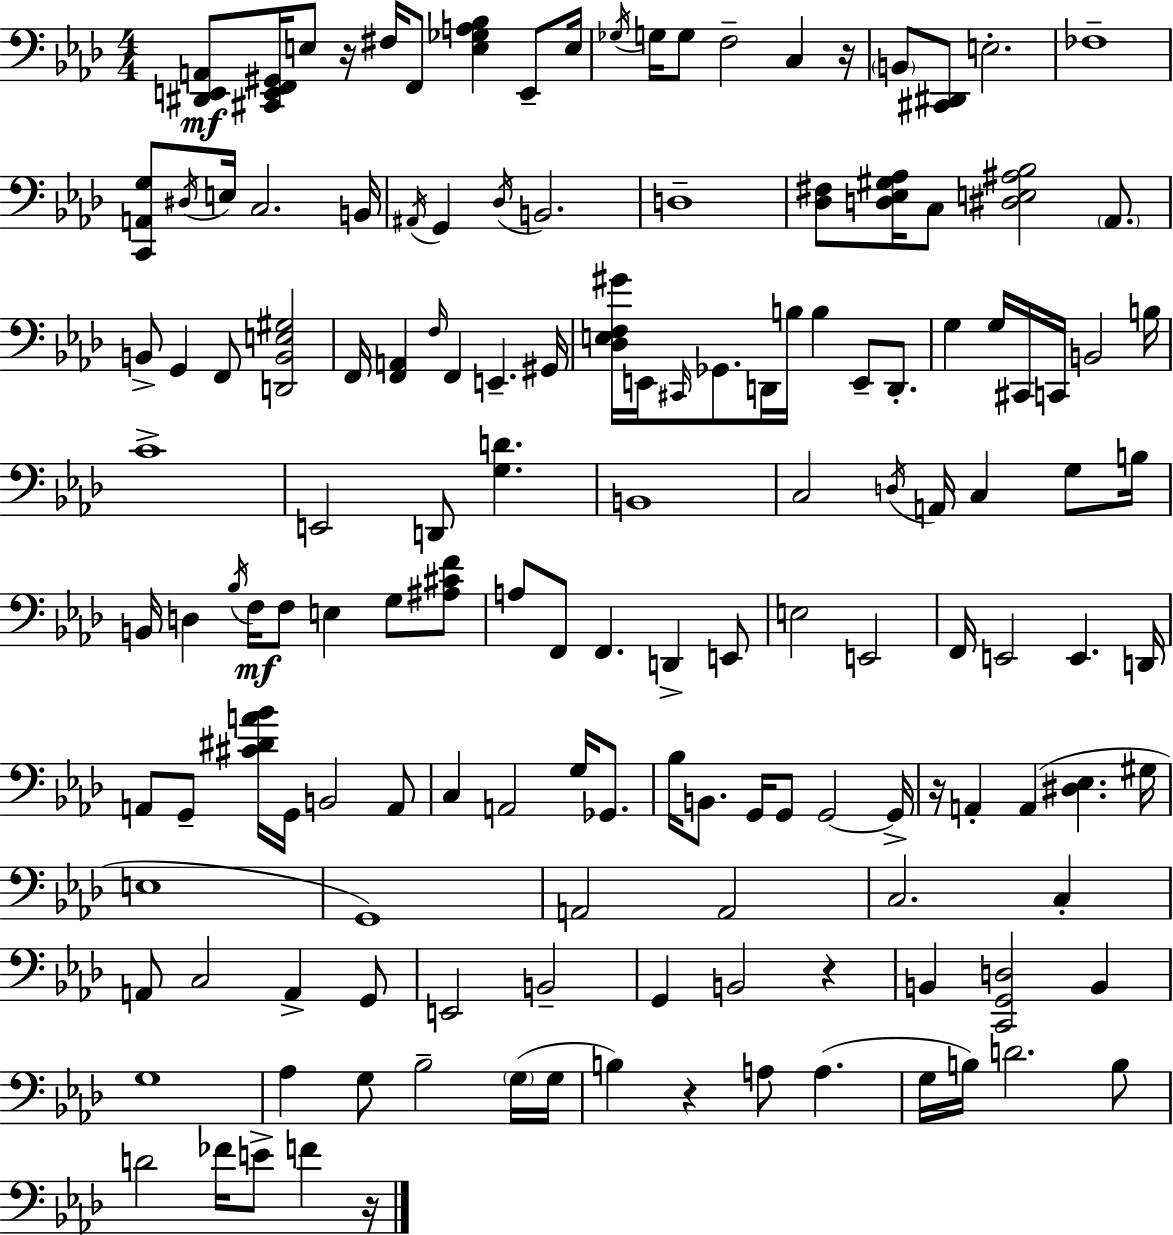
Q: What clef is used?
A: bass